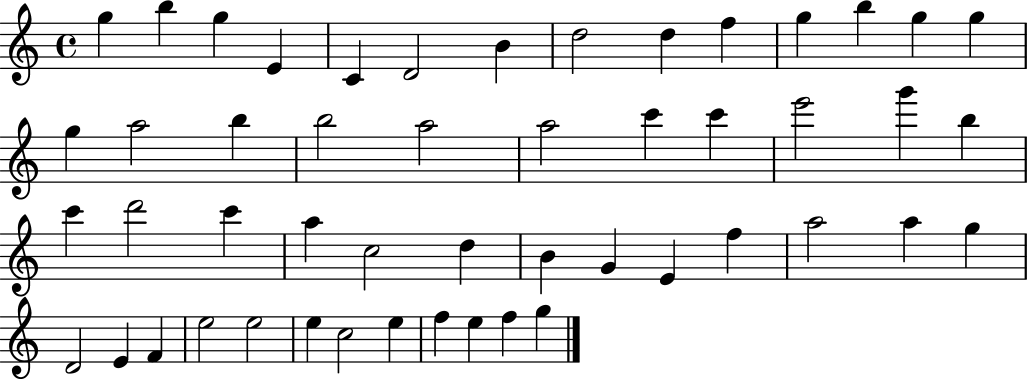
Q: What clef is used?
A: treble